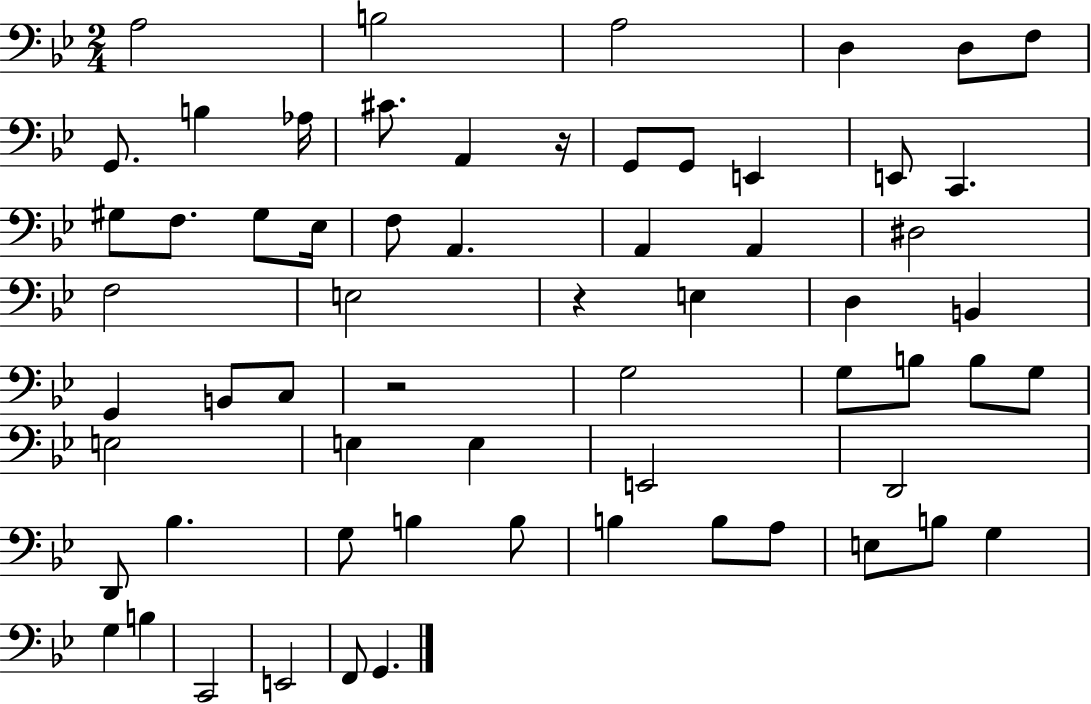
A3/h B3/h A3/h D3/q D3/e F3/e G2/e. B3/q Ab3/s C#4/e. A2/q R/s G2/e G2/e E2/q E2/e C2/q. G#3/e F3/e. G#3/e Eb3/s F3/e A2/q. A2/q A2/q D#3/h F3/h E3/h R/q E3/q D3/q B2/q G2/q B2/e C3/e R/h G3/h G3/e B3/e B3/e G3/e E3/h E3/q E3/q E2/h D2/h D2/e Bb3/q. G3/e B3/q B3/e B3/q B3/e A3/e E3/e B3/e G3/q G3/q B3/q C2/h E2/h F2/e G2/q.